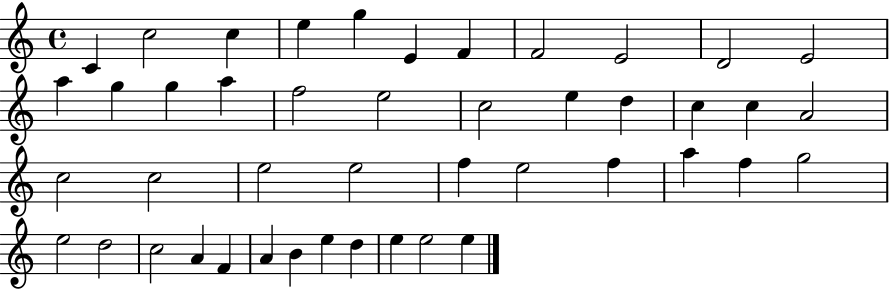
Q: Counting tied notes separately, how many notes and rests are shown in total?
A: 45